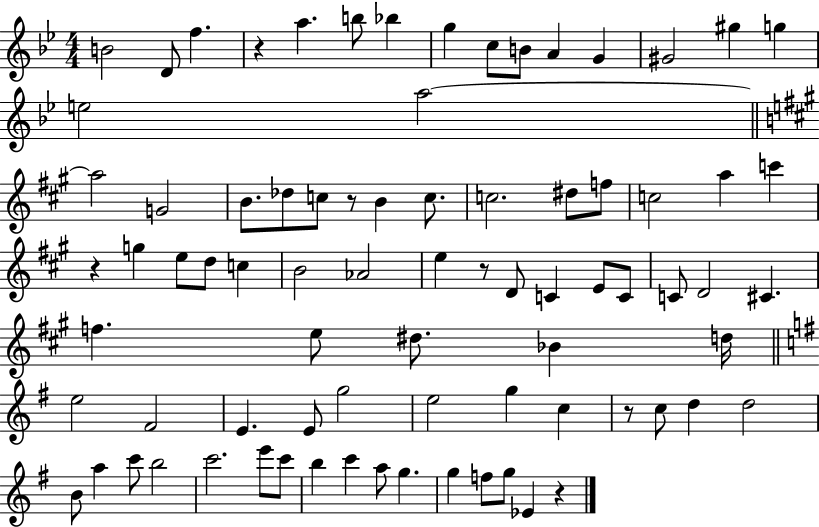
{
  \clef treble
  \numericTimeSignature
  \time 4/4
  \key bes \major
  b'2 d'8 f''4. | r4 a''4. b''8 bes''4 | g''4 c''8 b'8 a'4 g'4 | gis'2 gis''4 g''4 | \break e''2 a''2~ | \bar "||" \break \key a \major a''2 g'2 | b'8. des''8 c''8 r8 b'4 c''8. | c''2. dis''8 f''8 | c''2 a''4 c'''4 | \break r4 g''4 e''8 d''8 c''4 | b'2 aes'2 | e''4 r8 d'8 c'4 e'8 c'8 | c'8 d'2 cis'4. | \break f''4. e''8 dis''8. bes'4 d''16 | \bar "||" \break \key g \major e''2 fis'2 | e'4. e'8 g''2 | e''2 g''4 c''4 | r8 c''8 d''4 d''2 | \break b'8 a''4 c'''8 b''2 | c'''2. e'''8 c'''8 | b''4 c'''4 a''8 g''4. | g''4 f''8 g''8 ees'4 r4 | \break \bar "|."
}